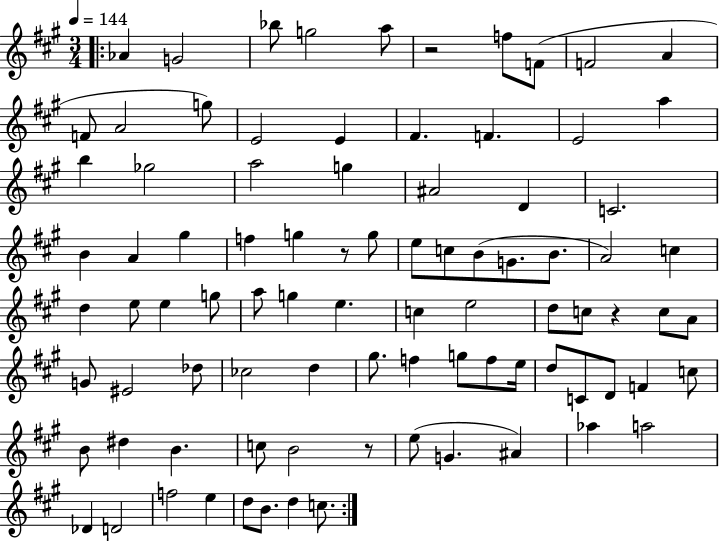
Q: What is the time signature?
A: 3/4